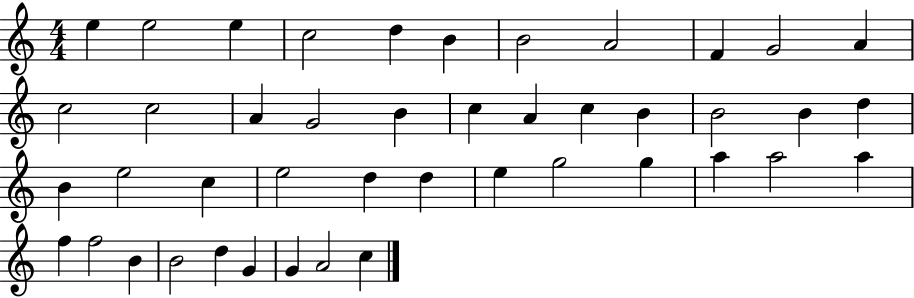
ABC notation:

X:1
T:
M:4/4
L:1/8
K:C
e2 e4 e2 | c4 d2 B2 | B4 A4 | F2 G4 A2 |
c4 c4 | A2 G4 B2 | c2 A2 c2 B2 | B4 B2 d2 |
B2 e4 c2 | e4 d2 d2 | e2 g4 g2 | a2 a4 a2 |
f2 f4 B2 | B4 d2 G2 | G2 A4 c2 |]